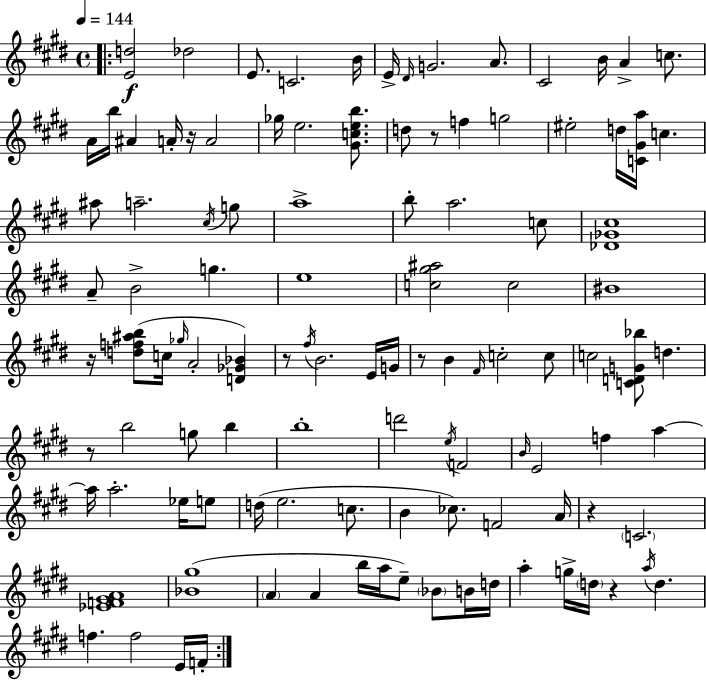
{
  \clef treble
  \time 4/4
  \defaultTimeSignature
  \key e \major
  \tempo 4 = 144
  \repeat volta 2 { \bar ".|:" <e' d''>2\f des''2 | e'8. c'2. b'16 | e'16-> \grace { dis'16 } g'2. a'8. | cis'2 b'16 a'4-> c''8. | \break a'16 b''16 ais'4 a'16-. r16 a'2 | ges''16 e''2. <gis' c'' e'' b''>8. | d''8 r8 f''4 g''2 | eis''2-. d''16 <c' gis' a''>16 c''4. | \break ais''8 a''2.-- \acciaccatura { cis''16 } g''8 | a''1-> | b''8-. a''2. c''8 | <des' ges' cis''>1 | \break a'8-- b'2-> g''4. | e''1 | <c'' gis'' ais''>2 c''2 | bis'1 | \break r16 <d'' f'' ais'' b''>8( c''16 \grace { ges''16 } a'2-. <d' ges' bes'>4) | r8 \acciaccatura { fis''16 } b'2. e'16 g'16 | r8 b'4 \grace { fis'16 } c''2-. c''8 | c''2 <c' d' g' bes''>8 d''4. | \break r8 b''2 g''8 b''4 | b''1-. | d'''2 \acciaccatura { e''16 } f'2 | \grace { b'16 } e'2 f''4 a''4~ | \break a''16 a''2.-. ees''16 e''8 | d''16( e''2. c''8. | b'4 ces''8.) f'2 a'16 | r4 \parenthesize c'2. | \break <ees' f' gis' a'>1 | <bes' gis''>1( | \parenthesize a'4 a'4 b''16 a''16 e''8--) \parenthesize bes'8 b'16 d''16 | a''4-. g''16-> \parenthesize d''16 r4 \acciaccatura { a''16 } d''4. | \break f''4. f''2 e'16 f'16-. | }
}